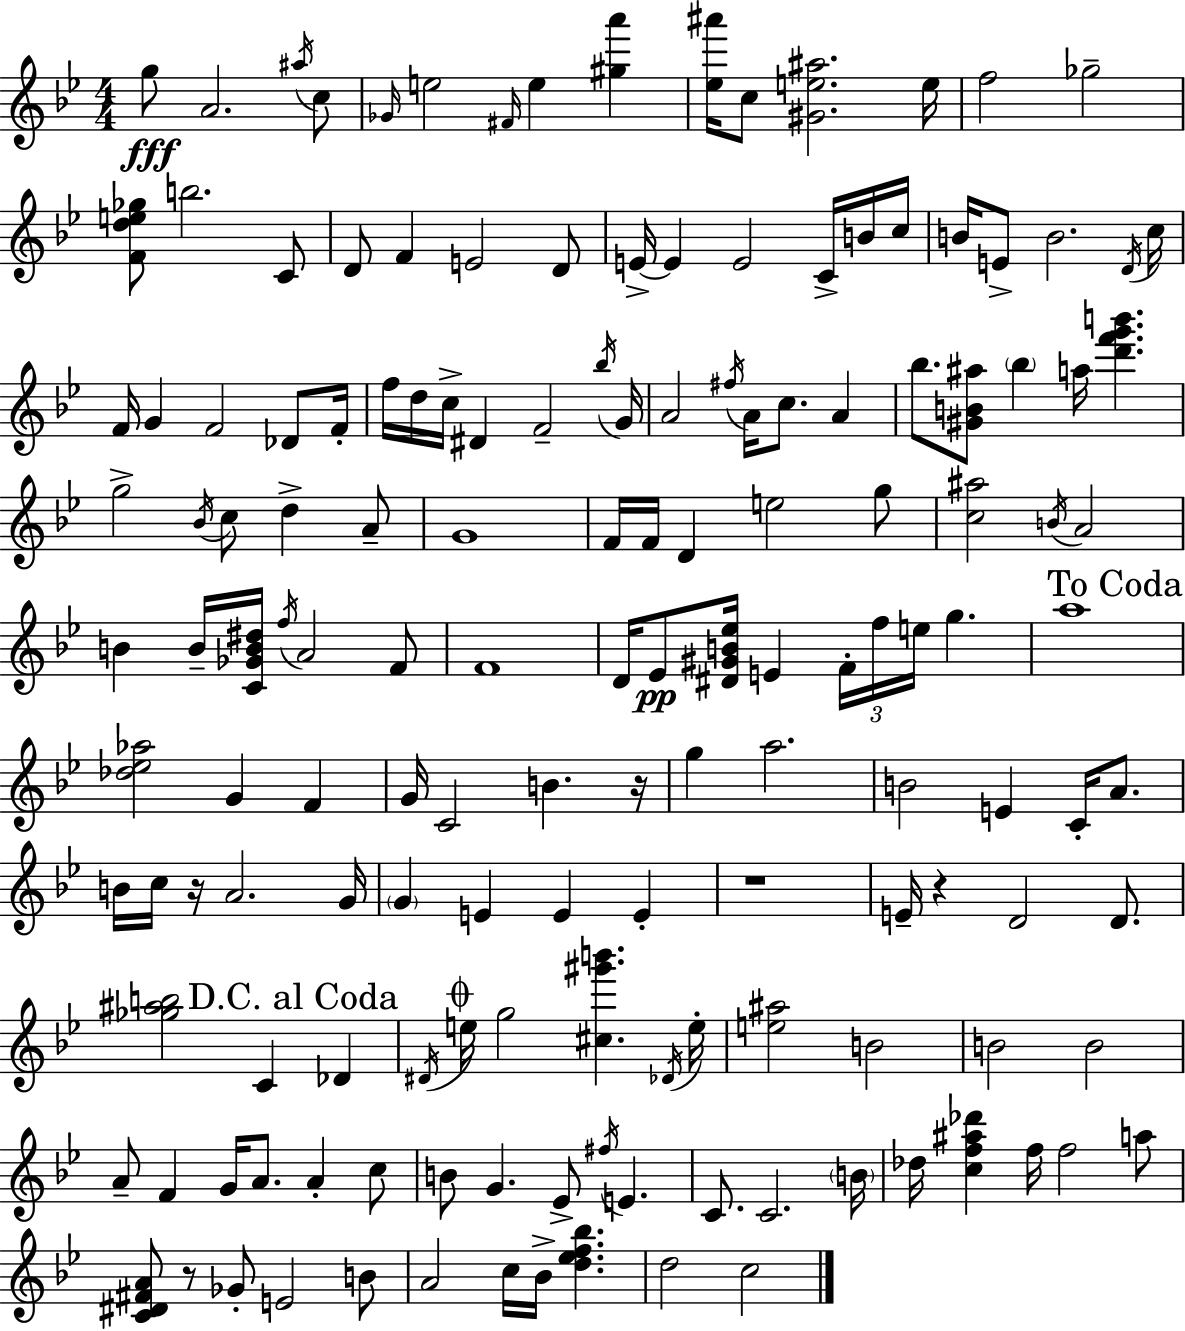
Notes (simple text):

G5/e A4/h. {A#5/s} C5/e {Gb4/s} E5/h {F#4/s} E5/q [G#5,A6]/q [Eb5,A#6]/s C5/e [G#4,E5,A#5]/h. E5/s F5/h Gb5/h [F4,D5,E5,Gb5]/e B5/h. C4/e D4/e F4/q E4/h D4/e E4/s E4/q E4/h C4/s B4/s C5/s B4/s E4/e B4/h. {D4/s} C5/s F4/s G4/q F4/h Db4/e F4/s F5/s D5/s C5/s D#4/q F4/h {Bb5/s} G4/s A4/h {F#5/s} A4/s C5/e. A4/q Bb5/e. [G#4,B4,A#5]/e Bb5/q A5/s [D6,F6,G6,B6]/q. G5/h {Bb4/s} C5/e D5/q A4/e G4/w F4/s F4/s D4/q E5/h G5/e [C5,A#5]/h {B4/s} A4/h B4/q B4/s [C4,Gb4,B4,D#5]/s {F5/s} A4/h F4/e F4/w D4/s Eb4/e [D#4,G#4,B4,Eb5]/s E4/q 3(F4/s F5/s E5/s) G5/q. A5/w [Db5,Eb5,Ab5]/h G4/q F4/q G4/s C4/h B4/q. R/s G5/q A5/h. B4/h E4/q C4/s A4/e. B4/s C5/s R/s A4/h. G4/s G4/q E4/q E4/q E4/q R/w E4/s R/q D4/h D4/e. [Gb5,A#5,B5]/h C4/q Db4/q {D#4/s} E5/s G5/h [C#5,G#6,B6]/q. {Db4/s} E5/s [E5,A#5]/h B4/h B4/h B4/h A4/e F4/q G4/s A4/e. A4/q C5/e B4/e G4/q. Eb4/e {F#5/s} E4/q. C4/e. C4/h. B4/s Db5/s [C5,F5,A#5,Db6]/q F5/s F5/h A5/e [C4,D#4,F#4,A4]/e R/e Gb4/e E4/h B4/e A4/h C5/s Bb4/s [D5,Eb5,F5,Bb5]/q. D5/h C5/h